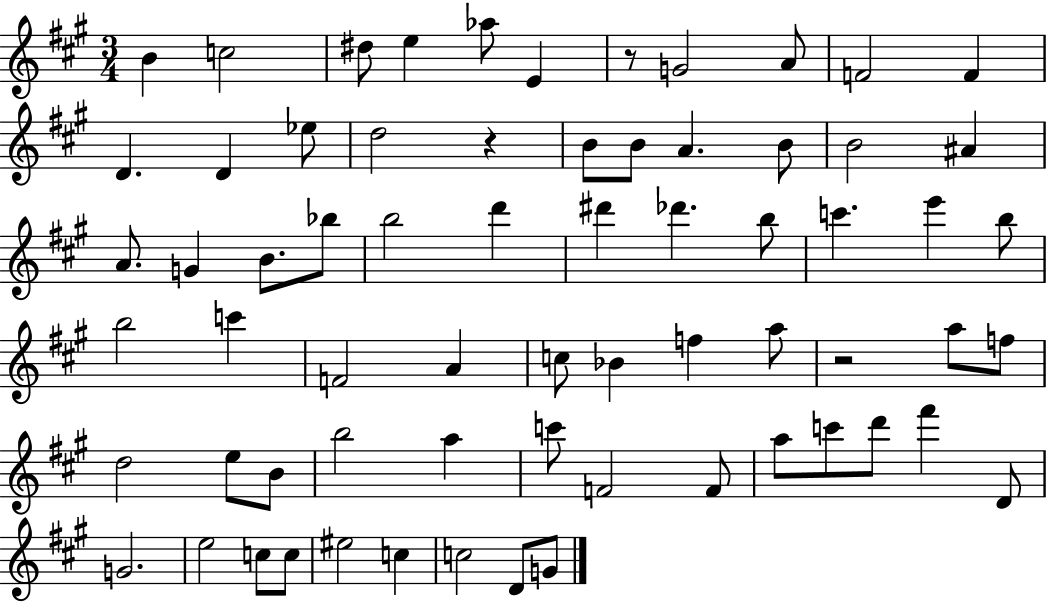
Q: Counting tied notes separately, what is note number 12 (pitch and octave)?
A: D4